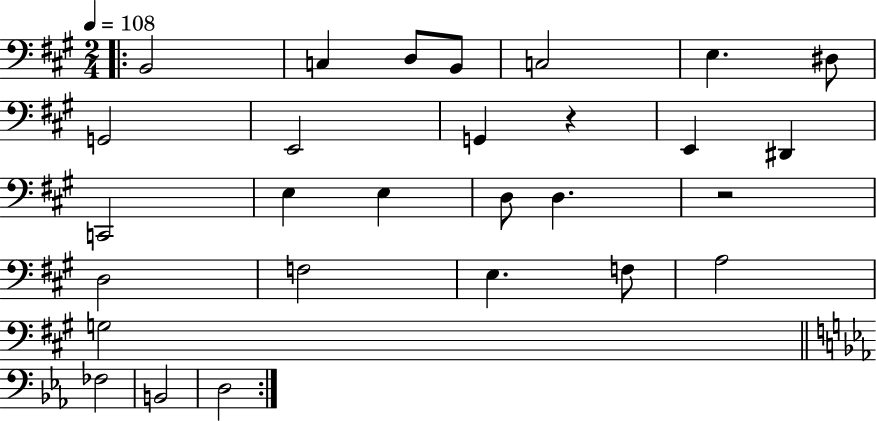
{
  \clef bass
  \numericTimeSignature
  \time 2/4
  \key a \major
  \tempo 4 = 108
  \repeat volta 2 { \bar ".|:" b,2 | c4 d8 b,8 | c2 | e4. dis8 | \break g,2 | e,2 | g,4 r4 | e,4 dis,4 | \break c,2 | e4 e4 | d8 d4. | r2 | \break d2 | f2 | e4. f8 | a2 | \break g2 | \bar "||" \break \key ees \major fes2 | b,2 | d2 | }
}